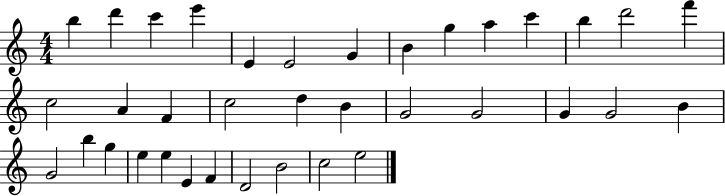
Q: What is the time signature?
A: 4/4